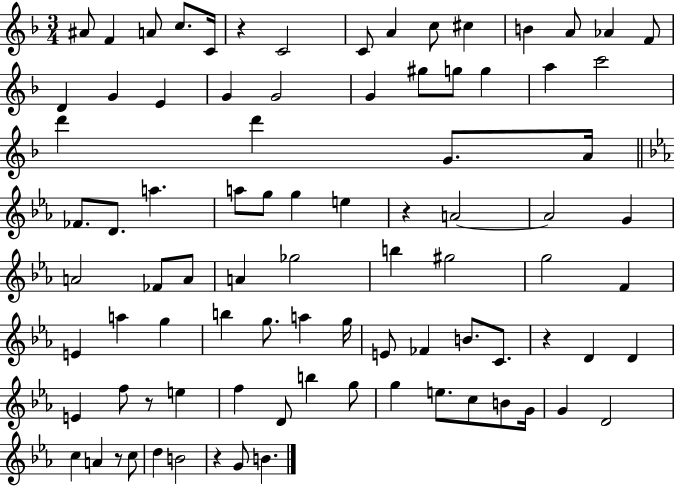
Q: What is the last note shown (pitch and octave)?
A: B4